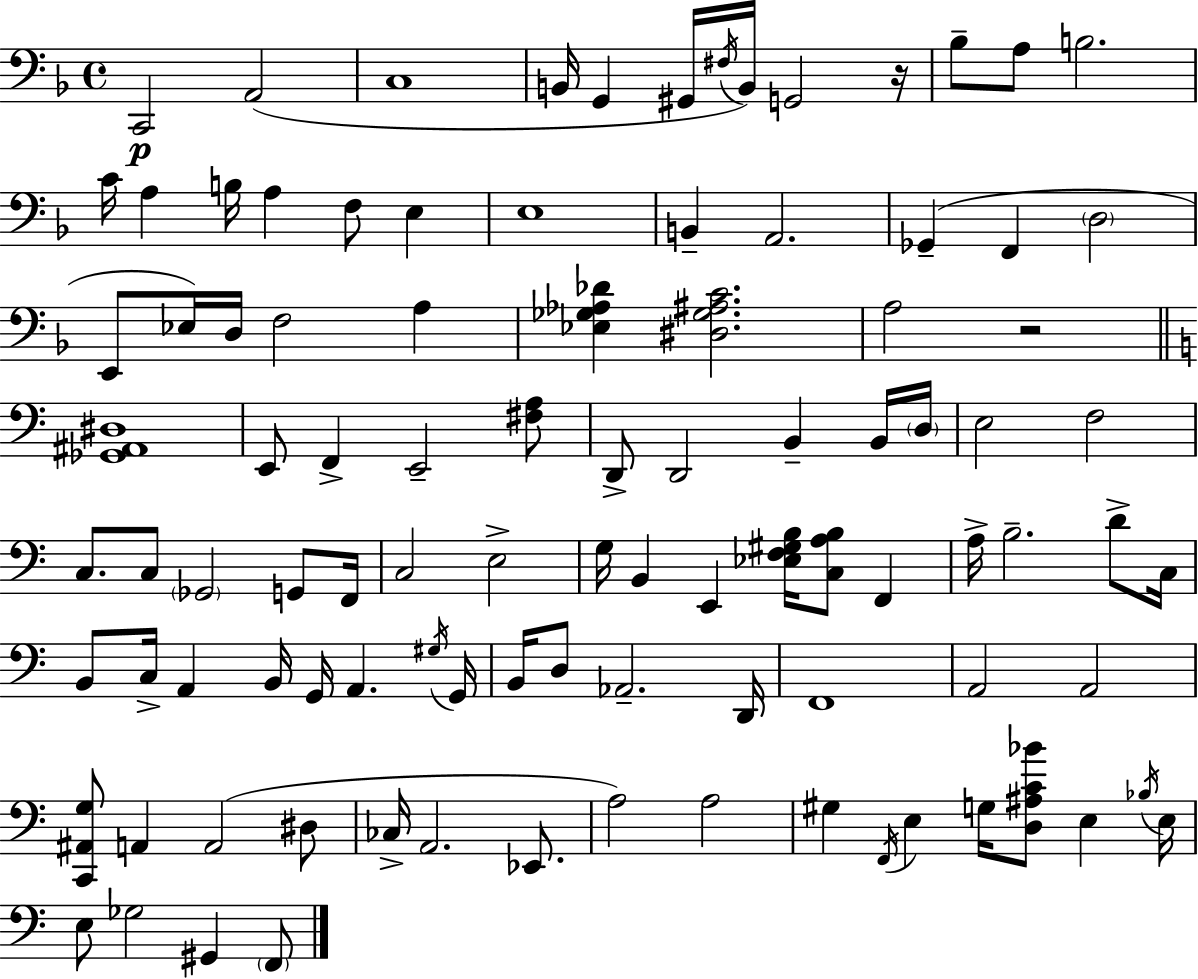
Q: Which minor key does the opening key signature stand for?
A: D minor